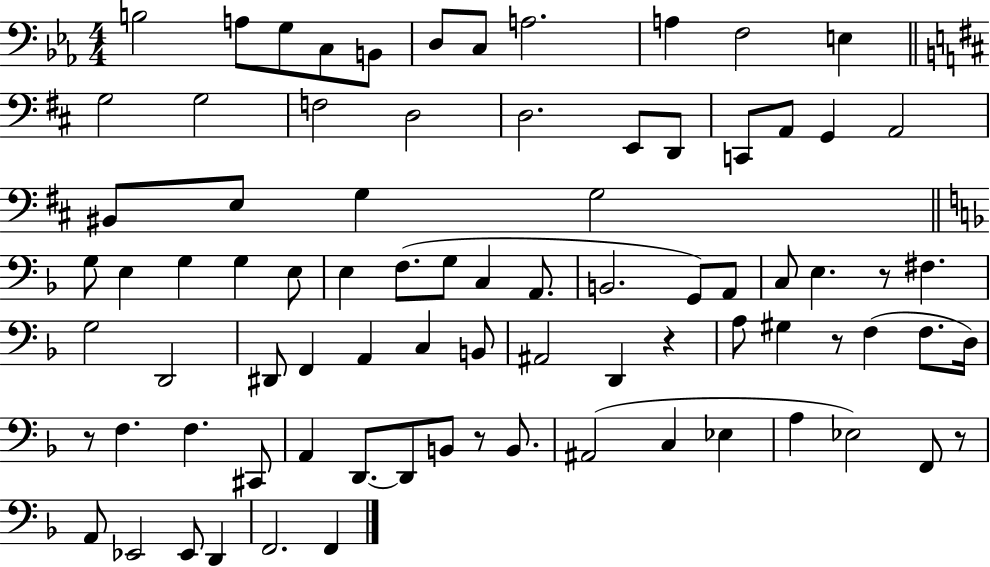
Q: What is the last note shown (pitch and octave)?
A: F2